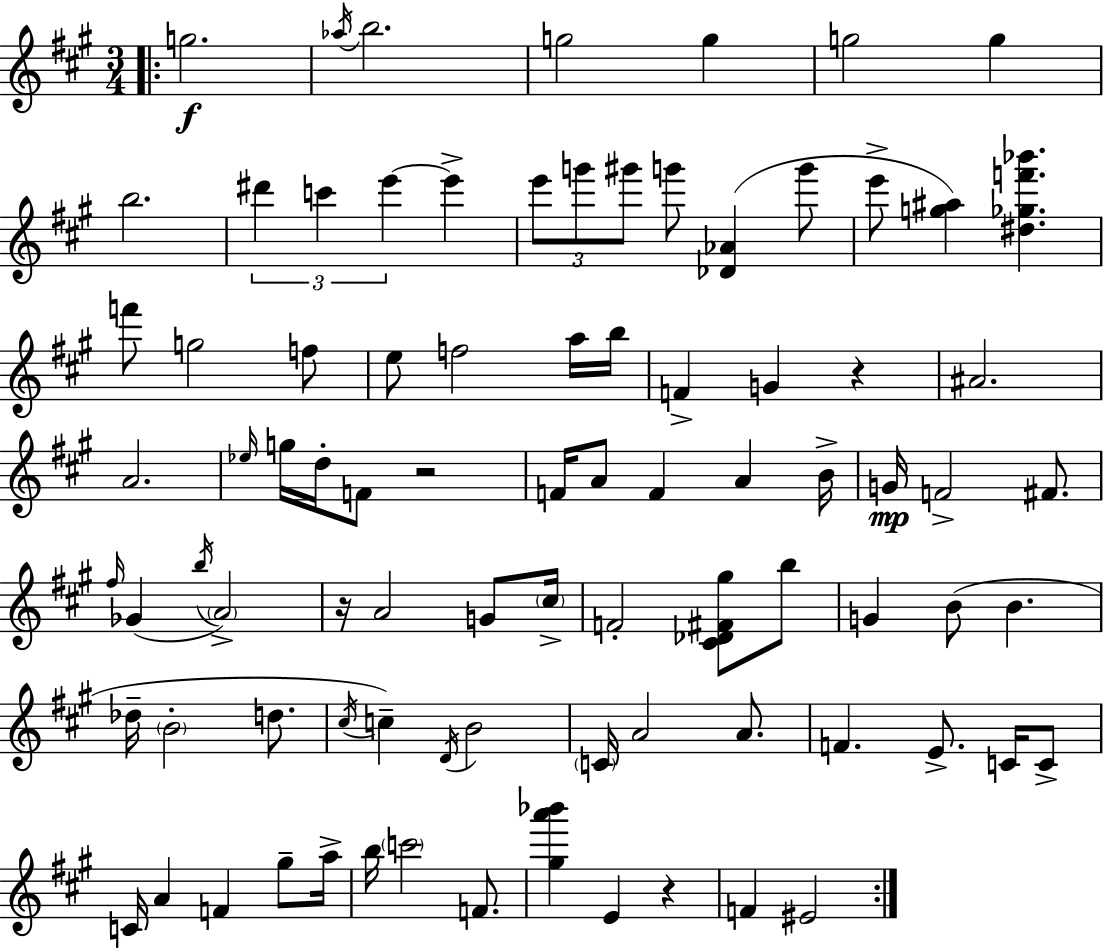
X:1
T:
M:3/4
L:1/8
K:A
|: !f!=g6 | {/_a/2} b6 | =g4 =g2 | =g4 =g2 |
b6 | (3^d'2 =c'2 e'2- !accent!e'2 | (3e' =g' ^g' =g' ([_D_A]2 =g' | !accent!e' [=g^a]2) [^d_g=f'_b']3 |
=f' =g4 =f | e =f4 a/2 b/2 | !accent!=F2 =G2 z2 | ^A6 |
A6 | {_e/2} =g/2 .d/2 =F z4 | =F/2 A =F2 A2 !accent!B/2 | !mp!=G/2 !accent!=F4 ^F3/2 |
{f/2} (_G2 {/b/2} !accent!A4) | z/2 A4 =G !accent!c/2 | .=F4 [C_D^Fg] b | =G2 (B B3 |
!tenuto!_d/2 .B4 =d3/2 | {/c/2} !tenuto!=c2) {/D/2} B4 | =C/2 A4 A3/2 | =F3 !accent!E3/2 =C/2 !accent!=C |
=C/2 A2 =F2 !tenuto!g !accent!a/2 | b/2 =c'4 =F3/2 | [ga'_b']2 E2 z2 | =F2 ^E4 :|